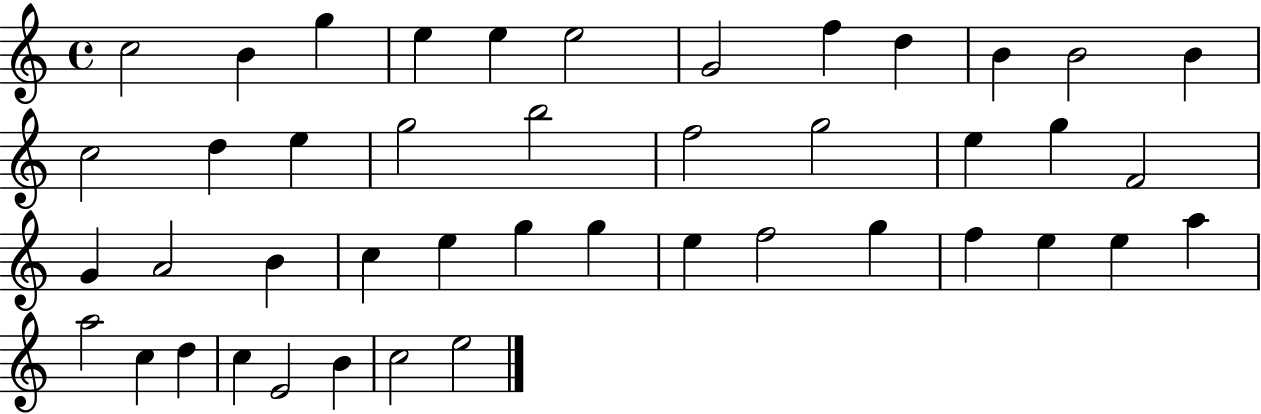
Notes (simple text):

C5/h B4/q G5/q E5/q E5/q E5/h G4/h F5/q D5/q B4/q B4/h B4/q C5/h D5/q E5/q G5/h B5/h F5/h G5/h E5/q G5/q F4/h G4/q A4/h B4/q C5/q E5/q G5/q G5/q E5/q F5/h G5/q F5/q E5/q E5/q A5/q A5/h C5/q D5/q C5/q E4/h B4/q C5/h E5/h